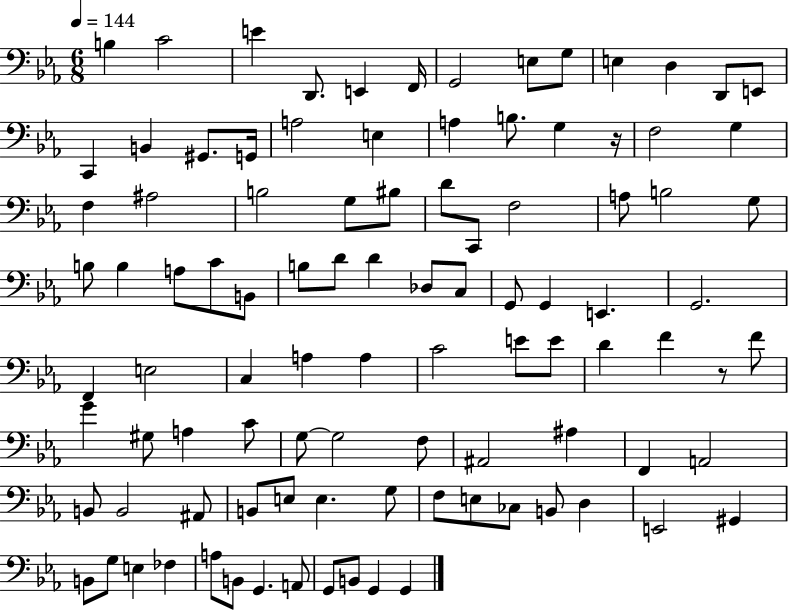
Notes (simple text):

B3/q C4/h E4/q D2/e. E2/q F2/s G2/h E3/e G3/e E3/q D3/q D2/e E2/e C2/q B2/q G#2/e. G2/s A3/h E3/q A3/q B3/e. G3/q R/s F3/h G3/q F3/q A#3/h B3/h G3/e B#3/e D4/e C2/e F3/h A3/e B3/h G3/e B3/e B3/q A3/e C4/e B2/e B3/e D4/e D4/q Db3/e C3/e G2/e G2/q E2/q. G2/h. F2/q E3/h C3/q A3/q A3/q C4/h E4/e E4/e D4/q F4/q R/e F4/e G4/q G#3/e A3/q C4/e G3/e G3/h F3/e A#2/h A#3/q F2/q A2/h B2/e B2/h A#2/e B2/e E3/e E3/q. G3/e F3/e E3/e Cb3/e B2/e D3/q E2/h G#2/q B2/e G3/e E3/q Fb3/q A3/e B2/e G2/q. A2/e G2/e B2/e G2/q G2/q